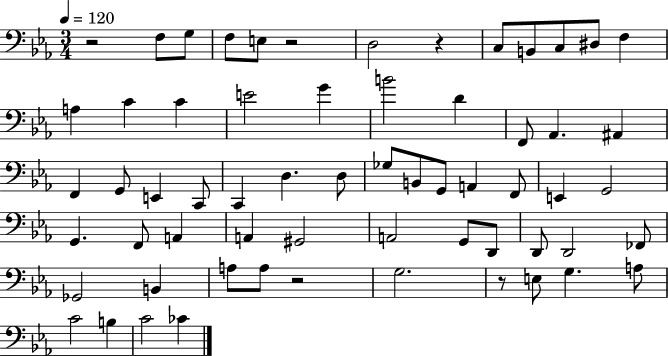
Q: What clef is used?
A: bass